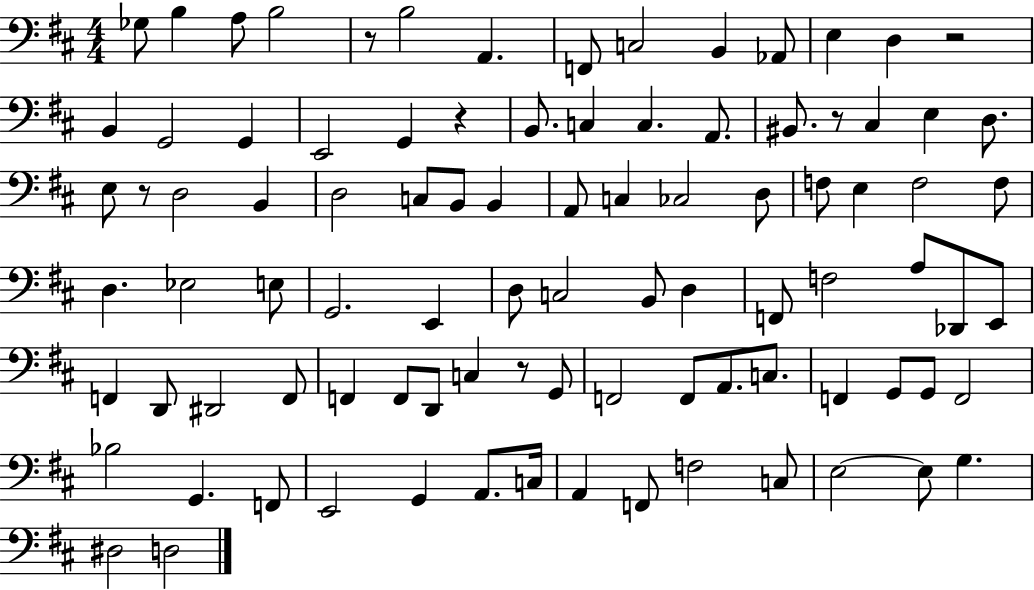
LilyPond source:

{
  \clef bass
  \numericTimeSignature
  \time 4/4
  \key d \major
  ges8 b4 a8 b2 | r8 b2 a,4. | f,8 c2 b,4 aes,8 | e4 d4 r2 | \break b,4 g,2 g,4 | e,2 g,4 r4 | b,8. c4 c4. a,8. | bis,8. r8 cis4 e4 d8. | \break e8 r8 d2 b,4 | d2 c8 b,8 b,4 | a,8 c4 ces2 d8 | f8 e4 f2 f8 | \break d4. ees2 e8 | g,2. e,4 | d8 c2 b,8 d4 | f,8 f2 a8 des,8 e,8 | \break f,4 d,8 dis,2 f,8 | f,4 f,8 d,8 c4 r8 g,8 | f,2 f,8 a,8. c8. | f,4 g,8 g,8 f,2 | \break bes2 g,4. f,8 | e,2 g,4 a,8. c16 | a,4 f,8 f2 c8 | e2~ e8 g4. | \break dis2 d2 | \bar "|."
}